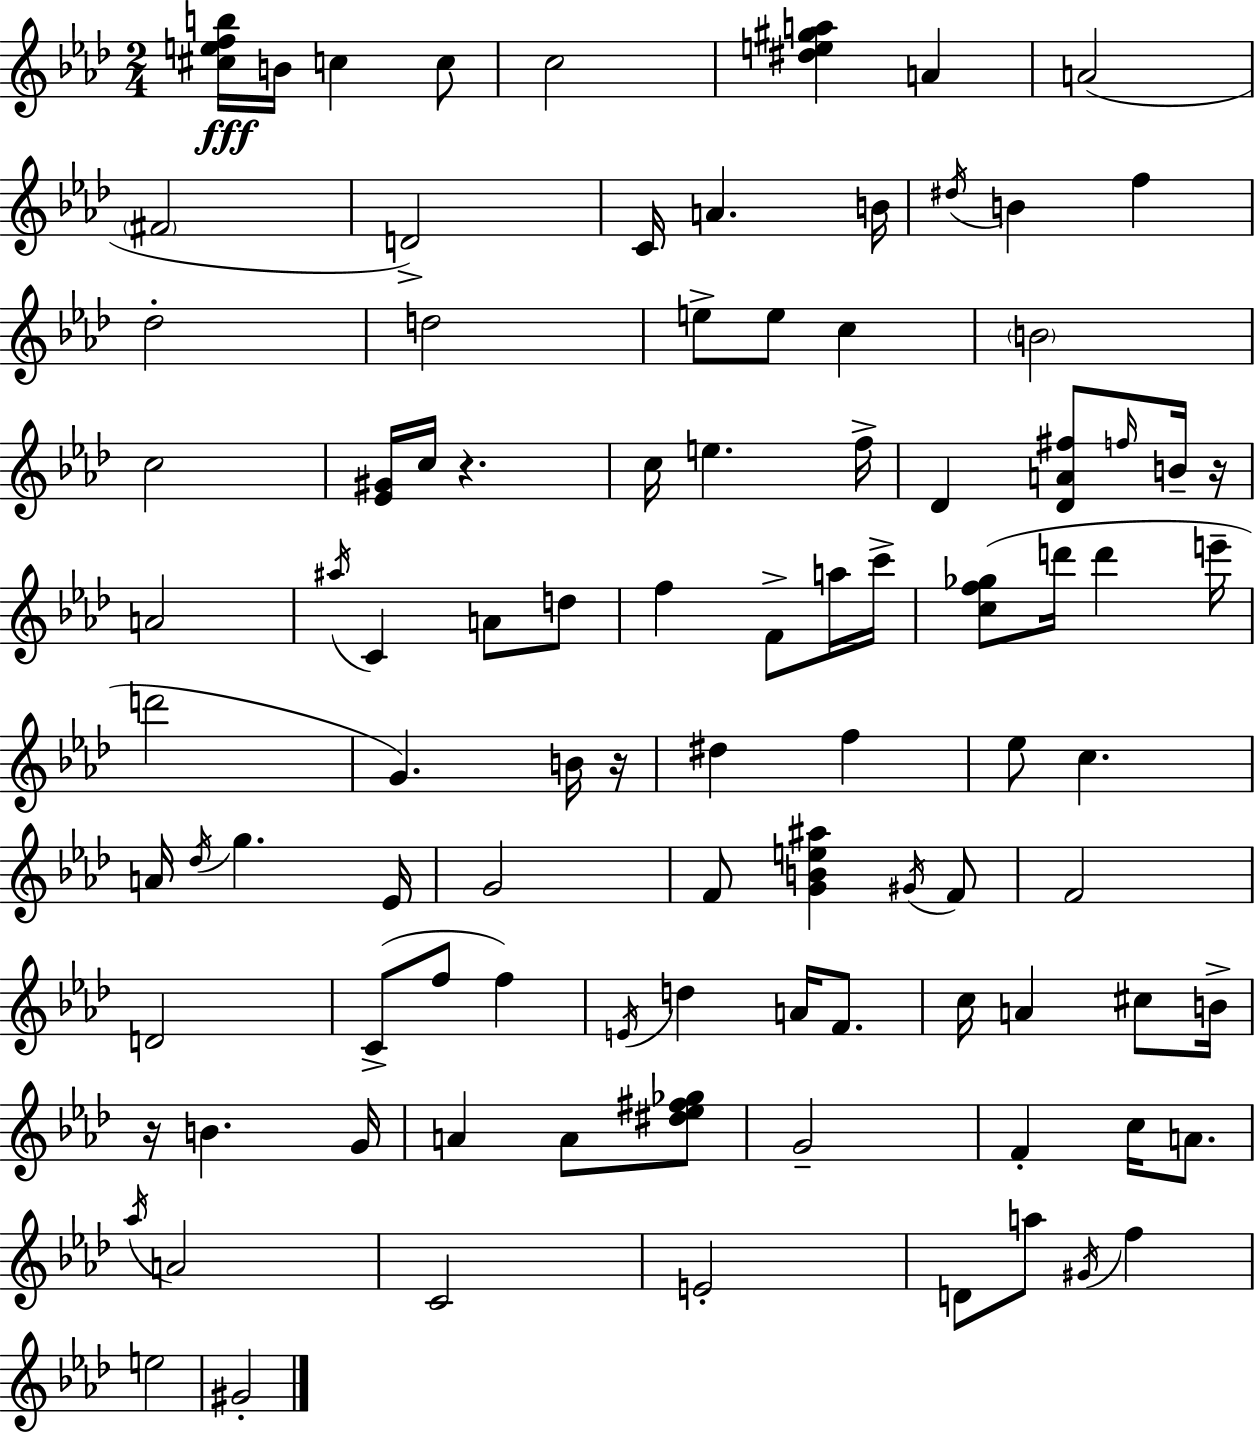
[C#5,E5,F5,B5]/s B4/s C5/q C5/e C5/h [D#5,E5,G#5,A5]/q A4/q A4/h F#4/h D4/h C4/s A4/q. B4/s {D#5/s} B4/q F5/q Db5/h D5/h E5/e E5/e C5/q B4/h C5/h [Eb4,G#4]/s C5/s R/q. C5/s E5/q. F5/s Db4/q [Db4,A4,F#5]/e {F5/s} B4/s R/s A4/h {A#5/s} C4/q A4/e D5/e F5/q F4/e A5/s C6/s [C5,F5,Gb5]/e D6/s D6/q E6/s D6/h G4/q. B4/s R/s D#5/q F5/q Eb5/e C5/q. A4/s {Db5/s} G5/q. Eb4/s G4/h F4/e [G4,B4,E5,A#5]/q {G#4/s} F4/e F4/h D4/h C4/e F5/e F5/q {E4/s} D5/q A4/s F4/e. C5/s A4/q C#5/e B4/s R/s B4/q. G4/s A4/q A4/e [D#5,Eb5,F#5,Gb5]/e G4/h F4/q C5/s A4/e. {Ab5/s} A4/h C4/h E4/h D4/e A5/e {G#4/s} F5/q E5/h G#4/h